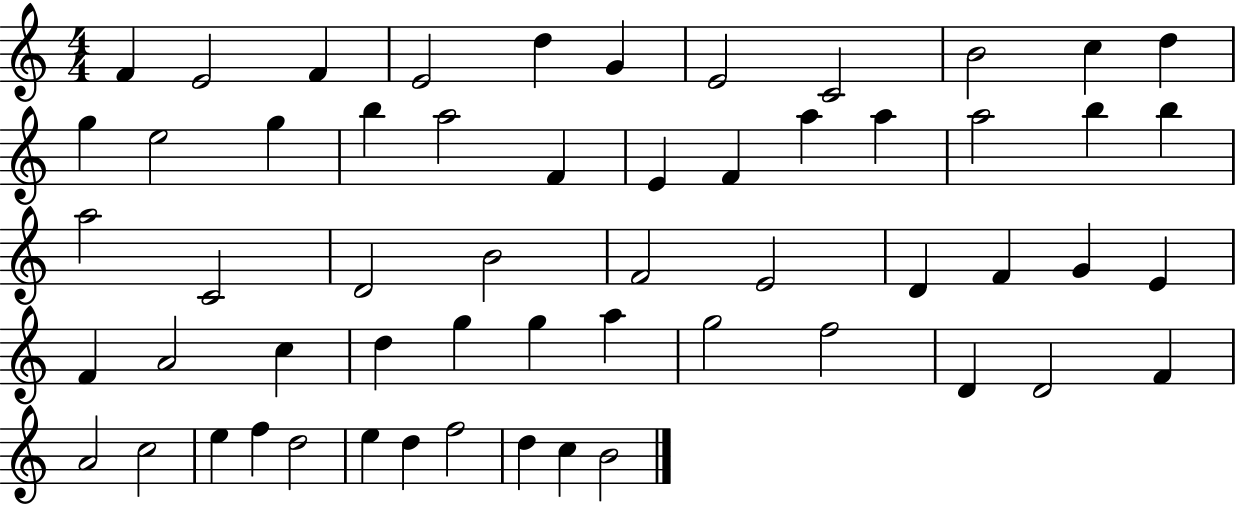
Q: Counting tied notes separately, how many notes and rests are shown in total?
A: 57